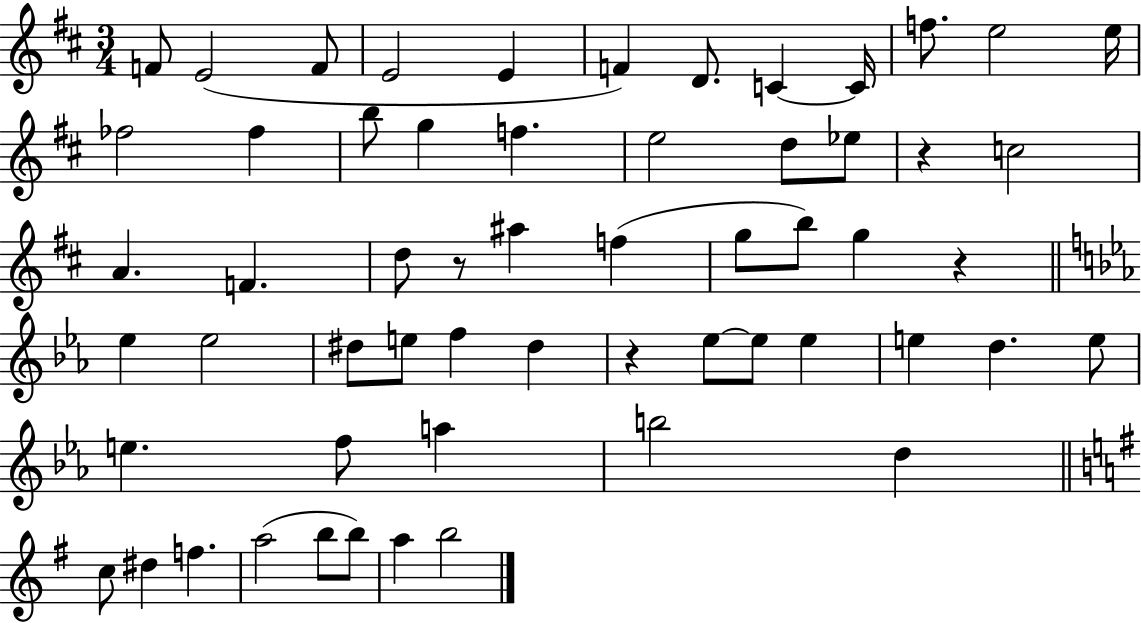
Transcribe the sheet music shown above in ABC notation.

X:1
T:
M:3/4
L:1/8
K:D
=F (E4 =F | E4 E2 | =F2) D3/2 =C2- =C/2 | =f3/2 e4 e/2 |
_f4 _f2 | b g2 =f3 | e4 d _e | z2 =c4 |
A3 =F3 | d z ^a2 (=f2 | g b) g2 z2 ||
K:Eb
e2 e4 | ^d =e f2 ^d2 | z2 e- e e2 | =e2 d3 =e |
=e3 f =a2 | =b4 d2 ||
K:G
c ^d2 =f3 | (a4 b b) | a2 b4 |]